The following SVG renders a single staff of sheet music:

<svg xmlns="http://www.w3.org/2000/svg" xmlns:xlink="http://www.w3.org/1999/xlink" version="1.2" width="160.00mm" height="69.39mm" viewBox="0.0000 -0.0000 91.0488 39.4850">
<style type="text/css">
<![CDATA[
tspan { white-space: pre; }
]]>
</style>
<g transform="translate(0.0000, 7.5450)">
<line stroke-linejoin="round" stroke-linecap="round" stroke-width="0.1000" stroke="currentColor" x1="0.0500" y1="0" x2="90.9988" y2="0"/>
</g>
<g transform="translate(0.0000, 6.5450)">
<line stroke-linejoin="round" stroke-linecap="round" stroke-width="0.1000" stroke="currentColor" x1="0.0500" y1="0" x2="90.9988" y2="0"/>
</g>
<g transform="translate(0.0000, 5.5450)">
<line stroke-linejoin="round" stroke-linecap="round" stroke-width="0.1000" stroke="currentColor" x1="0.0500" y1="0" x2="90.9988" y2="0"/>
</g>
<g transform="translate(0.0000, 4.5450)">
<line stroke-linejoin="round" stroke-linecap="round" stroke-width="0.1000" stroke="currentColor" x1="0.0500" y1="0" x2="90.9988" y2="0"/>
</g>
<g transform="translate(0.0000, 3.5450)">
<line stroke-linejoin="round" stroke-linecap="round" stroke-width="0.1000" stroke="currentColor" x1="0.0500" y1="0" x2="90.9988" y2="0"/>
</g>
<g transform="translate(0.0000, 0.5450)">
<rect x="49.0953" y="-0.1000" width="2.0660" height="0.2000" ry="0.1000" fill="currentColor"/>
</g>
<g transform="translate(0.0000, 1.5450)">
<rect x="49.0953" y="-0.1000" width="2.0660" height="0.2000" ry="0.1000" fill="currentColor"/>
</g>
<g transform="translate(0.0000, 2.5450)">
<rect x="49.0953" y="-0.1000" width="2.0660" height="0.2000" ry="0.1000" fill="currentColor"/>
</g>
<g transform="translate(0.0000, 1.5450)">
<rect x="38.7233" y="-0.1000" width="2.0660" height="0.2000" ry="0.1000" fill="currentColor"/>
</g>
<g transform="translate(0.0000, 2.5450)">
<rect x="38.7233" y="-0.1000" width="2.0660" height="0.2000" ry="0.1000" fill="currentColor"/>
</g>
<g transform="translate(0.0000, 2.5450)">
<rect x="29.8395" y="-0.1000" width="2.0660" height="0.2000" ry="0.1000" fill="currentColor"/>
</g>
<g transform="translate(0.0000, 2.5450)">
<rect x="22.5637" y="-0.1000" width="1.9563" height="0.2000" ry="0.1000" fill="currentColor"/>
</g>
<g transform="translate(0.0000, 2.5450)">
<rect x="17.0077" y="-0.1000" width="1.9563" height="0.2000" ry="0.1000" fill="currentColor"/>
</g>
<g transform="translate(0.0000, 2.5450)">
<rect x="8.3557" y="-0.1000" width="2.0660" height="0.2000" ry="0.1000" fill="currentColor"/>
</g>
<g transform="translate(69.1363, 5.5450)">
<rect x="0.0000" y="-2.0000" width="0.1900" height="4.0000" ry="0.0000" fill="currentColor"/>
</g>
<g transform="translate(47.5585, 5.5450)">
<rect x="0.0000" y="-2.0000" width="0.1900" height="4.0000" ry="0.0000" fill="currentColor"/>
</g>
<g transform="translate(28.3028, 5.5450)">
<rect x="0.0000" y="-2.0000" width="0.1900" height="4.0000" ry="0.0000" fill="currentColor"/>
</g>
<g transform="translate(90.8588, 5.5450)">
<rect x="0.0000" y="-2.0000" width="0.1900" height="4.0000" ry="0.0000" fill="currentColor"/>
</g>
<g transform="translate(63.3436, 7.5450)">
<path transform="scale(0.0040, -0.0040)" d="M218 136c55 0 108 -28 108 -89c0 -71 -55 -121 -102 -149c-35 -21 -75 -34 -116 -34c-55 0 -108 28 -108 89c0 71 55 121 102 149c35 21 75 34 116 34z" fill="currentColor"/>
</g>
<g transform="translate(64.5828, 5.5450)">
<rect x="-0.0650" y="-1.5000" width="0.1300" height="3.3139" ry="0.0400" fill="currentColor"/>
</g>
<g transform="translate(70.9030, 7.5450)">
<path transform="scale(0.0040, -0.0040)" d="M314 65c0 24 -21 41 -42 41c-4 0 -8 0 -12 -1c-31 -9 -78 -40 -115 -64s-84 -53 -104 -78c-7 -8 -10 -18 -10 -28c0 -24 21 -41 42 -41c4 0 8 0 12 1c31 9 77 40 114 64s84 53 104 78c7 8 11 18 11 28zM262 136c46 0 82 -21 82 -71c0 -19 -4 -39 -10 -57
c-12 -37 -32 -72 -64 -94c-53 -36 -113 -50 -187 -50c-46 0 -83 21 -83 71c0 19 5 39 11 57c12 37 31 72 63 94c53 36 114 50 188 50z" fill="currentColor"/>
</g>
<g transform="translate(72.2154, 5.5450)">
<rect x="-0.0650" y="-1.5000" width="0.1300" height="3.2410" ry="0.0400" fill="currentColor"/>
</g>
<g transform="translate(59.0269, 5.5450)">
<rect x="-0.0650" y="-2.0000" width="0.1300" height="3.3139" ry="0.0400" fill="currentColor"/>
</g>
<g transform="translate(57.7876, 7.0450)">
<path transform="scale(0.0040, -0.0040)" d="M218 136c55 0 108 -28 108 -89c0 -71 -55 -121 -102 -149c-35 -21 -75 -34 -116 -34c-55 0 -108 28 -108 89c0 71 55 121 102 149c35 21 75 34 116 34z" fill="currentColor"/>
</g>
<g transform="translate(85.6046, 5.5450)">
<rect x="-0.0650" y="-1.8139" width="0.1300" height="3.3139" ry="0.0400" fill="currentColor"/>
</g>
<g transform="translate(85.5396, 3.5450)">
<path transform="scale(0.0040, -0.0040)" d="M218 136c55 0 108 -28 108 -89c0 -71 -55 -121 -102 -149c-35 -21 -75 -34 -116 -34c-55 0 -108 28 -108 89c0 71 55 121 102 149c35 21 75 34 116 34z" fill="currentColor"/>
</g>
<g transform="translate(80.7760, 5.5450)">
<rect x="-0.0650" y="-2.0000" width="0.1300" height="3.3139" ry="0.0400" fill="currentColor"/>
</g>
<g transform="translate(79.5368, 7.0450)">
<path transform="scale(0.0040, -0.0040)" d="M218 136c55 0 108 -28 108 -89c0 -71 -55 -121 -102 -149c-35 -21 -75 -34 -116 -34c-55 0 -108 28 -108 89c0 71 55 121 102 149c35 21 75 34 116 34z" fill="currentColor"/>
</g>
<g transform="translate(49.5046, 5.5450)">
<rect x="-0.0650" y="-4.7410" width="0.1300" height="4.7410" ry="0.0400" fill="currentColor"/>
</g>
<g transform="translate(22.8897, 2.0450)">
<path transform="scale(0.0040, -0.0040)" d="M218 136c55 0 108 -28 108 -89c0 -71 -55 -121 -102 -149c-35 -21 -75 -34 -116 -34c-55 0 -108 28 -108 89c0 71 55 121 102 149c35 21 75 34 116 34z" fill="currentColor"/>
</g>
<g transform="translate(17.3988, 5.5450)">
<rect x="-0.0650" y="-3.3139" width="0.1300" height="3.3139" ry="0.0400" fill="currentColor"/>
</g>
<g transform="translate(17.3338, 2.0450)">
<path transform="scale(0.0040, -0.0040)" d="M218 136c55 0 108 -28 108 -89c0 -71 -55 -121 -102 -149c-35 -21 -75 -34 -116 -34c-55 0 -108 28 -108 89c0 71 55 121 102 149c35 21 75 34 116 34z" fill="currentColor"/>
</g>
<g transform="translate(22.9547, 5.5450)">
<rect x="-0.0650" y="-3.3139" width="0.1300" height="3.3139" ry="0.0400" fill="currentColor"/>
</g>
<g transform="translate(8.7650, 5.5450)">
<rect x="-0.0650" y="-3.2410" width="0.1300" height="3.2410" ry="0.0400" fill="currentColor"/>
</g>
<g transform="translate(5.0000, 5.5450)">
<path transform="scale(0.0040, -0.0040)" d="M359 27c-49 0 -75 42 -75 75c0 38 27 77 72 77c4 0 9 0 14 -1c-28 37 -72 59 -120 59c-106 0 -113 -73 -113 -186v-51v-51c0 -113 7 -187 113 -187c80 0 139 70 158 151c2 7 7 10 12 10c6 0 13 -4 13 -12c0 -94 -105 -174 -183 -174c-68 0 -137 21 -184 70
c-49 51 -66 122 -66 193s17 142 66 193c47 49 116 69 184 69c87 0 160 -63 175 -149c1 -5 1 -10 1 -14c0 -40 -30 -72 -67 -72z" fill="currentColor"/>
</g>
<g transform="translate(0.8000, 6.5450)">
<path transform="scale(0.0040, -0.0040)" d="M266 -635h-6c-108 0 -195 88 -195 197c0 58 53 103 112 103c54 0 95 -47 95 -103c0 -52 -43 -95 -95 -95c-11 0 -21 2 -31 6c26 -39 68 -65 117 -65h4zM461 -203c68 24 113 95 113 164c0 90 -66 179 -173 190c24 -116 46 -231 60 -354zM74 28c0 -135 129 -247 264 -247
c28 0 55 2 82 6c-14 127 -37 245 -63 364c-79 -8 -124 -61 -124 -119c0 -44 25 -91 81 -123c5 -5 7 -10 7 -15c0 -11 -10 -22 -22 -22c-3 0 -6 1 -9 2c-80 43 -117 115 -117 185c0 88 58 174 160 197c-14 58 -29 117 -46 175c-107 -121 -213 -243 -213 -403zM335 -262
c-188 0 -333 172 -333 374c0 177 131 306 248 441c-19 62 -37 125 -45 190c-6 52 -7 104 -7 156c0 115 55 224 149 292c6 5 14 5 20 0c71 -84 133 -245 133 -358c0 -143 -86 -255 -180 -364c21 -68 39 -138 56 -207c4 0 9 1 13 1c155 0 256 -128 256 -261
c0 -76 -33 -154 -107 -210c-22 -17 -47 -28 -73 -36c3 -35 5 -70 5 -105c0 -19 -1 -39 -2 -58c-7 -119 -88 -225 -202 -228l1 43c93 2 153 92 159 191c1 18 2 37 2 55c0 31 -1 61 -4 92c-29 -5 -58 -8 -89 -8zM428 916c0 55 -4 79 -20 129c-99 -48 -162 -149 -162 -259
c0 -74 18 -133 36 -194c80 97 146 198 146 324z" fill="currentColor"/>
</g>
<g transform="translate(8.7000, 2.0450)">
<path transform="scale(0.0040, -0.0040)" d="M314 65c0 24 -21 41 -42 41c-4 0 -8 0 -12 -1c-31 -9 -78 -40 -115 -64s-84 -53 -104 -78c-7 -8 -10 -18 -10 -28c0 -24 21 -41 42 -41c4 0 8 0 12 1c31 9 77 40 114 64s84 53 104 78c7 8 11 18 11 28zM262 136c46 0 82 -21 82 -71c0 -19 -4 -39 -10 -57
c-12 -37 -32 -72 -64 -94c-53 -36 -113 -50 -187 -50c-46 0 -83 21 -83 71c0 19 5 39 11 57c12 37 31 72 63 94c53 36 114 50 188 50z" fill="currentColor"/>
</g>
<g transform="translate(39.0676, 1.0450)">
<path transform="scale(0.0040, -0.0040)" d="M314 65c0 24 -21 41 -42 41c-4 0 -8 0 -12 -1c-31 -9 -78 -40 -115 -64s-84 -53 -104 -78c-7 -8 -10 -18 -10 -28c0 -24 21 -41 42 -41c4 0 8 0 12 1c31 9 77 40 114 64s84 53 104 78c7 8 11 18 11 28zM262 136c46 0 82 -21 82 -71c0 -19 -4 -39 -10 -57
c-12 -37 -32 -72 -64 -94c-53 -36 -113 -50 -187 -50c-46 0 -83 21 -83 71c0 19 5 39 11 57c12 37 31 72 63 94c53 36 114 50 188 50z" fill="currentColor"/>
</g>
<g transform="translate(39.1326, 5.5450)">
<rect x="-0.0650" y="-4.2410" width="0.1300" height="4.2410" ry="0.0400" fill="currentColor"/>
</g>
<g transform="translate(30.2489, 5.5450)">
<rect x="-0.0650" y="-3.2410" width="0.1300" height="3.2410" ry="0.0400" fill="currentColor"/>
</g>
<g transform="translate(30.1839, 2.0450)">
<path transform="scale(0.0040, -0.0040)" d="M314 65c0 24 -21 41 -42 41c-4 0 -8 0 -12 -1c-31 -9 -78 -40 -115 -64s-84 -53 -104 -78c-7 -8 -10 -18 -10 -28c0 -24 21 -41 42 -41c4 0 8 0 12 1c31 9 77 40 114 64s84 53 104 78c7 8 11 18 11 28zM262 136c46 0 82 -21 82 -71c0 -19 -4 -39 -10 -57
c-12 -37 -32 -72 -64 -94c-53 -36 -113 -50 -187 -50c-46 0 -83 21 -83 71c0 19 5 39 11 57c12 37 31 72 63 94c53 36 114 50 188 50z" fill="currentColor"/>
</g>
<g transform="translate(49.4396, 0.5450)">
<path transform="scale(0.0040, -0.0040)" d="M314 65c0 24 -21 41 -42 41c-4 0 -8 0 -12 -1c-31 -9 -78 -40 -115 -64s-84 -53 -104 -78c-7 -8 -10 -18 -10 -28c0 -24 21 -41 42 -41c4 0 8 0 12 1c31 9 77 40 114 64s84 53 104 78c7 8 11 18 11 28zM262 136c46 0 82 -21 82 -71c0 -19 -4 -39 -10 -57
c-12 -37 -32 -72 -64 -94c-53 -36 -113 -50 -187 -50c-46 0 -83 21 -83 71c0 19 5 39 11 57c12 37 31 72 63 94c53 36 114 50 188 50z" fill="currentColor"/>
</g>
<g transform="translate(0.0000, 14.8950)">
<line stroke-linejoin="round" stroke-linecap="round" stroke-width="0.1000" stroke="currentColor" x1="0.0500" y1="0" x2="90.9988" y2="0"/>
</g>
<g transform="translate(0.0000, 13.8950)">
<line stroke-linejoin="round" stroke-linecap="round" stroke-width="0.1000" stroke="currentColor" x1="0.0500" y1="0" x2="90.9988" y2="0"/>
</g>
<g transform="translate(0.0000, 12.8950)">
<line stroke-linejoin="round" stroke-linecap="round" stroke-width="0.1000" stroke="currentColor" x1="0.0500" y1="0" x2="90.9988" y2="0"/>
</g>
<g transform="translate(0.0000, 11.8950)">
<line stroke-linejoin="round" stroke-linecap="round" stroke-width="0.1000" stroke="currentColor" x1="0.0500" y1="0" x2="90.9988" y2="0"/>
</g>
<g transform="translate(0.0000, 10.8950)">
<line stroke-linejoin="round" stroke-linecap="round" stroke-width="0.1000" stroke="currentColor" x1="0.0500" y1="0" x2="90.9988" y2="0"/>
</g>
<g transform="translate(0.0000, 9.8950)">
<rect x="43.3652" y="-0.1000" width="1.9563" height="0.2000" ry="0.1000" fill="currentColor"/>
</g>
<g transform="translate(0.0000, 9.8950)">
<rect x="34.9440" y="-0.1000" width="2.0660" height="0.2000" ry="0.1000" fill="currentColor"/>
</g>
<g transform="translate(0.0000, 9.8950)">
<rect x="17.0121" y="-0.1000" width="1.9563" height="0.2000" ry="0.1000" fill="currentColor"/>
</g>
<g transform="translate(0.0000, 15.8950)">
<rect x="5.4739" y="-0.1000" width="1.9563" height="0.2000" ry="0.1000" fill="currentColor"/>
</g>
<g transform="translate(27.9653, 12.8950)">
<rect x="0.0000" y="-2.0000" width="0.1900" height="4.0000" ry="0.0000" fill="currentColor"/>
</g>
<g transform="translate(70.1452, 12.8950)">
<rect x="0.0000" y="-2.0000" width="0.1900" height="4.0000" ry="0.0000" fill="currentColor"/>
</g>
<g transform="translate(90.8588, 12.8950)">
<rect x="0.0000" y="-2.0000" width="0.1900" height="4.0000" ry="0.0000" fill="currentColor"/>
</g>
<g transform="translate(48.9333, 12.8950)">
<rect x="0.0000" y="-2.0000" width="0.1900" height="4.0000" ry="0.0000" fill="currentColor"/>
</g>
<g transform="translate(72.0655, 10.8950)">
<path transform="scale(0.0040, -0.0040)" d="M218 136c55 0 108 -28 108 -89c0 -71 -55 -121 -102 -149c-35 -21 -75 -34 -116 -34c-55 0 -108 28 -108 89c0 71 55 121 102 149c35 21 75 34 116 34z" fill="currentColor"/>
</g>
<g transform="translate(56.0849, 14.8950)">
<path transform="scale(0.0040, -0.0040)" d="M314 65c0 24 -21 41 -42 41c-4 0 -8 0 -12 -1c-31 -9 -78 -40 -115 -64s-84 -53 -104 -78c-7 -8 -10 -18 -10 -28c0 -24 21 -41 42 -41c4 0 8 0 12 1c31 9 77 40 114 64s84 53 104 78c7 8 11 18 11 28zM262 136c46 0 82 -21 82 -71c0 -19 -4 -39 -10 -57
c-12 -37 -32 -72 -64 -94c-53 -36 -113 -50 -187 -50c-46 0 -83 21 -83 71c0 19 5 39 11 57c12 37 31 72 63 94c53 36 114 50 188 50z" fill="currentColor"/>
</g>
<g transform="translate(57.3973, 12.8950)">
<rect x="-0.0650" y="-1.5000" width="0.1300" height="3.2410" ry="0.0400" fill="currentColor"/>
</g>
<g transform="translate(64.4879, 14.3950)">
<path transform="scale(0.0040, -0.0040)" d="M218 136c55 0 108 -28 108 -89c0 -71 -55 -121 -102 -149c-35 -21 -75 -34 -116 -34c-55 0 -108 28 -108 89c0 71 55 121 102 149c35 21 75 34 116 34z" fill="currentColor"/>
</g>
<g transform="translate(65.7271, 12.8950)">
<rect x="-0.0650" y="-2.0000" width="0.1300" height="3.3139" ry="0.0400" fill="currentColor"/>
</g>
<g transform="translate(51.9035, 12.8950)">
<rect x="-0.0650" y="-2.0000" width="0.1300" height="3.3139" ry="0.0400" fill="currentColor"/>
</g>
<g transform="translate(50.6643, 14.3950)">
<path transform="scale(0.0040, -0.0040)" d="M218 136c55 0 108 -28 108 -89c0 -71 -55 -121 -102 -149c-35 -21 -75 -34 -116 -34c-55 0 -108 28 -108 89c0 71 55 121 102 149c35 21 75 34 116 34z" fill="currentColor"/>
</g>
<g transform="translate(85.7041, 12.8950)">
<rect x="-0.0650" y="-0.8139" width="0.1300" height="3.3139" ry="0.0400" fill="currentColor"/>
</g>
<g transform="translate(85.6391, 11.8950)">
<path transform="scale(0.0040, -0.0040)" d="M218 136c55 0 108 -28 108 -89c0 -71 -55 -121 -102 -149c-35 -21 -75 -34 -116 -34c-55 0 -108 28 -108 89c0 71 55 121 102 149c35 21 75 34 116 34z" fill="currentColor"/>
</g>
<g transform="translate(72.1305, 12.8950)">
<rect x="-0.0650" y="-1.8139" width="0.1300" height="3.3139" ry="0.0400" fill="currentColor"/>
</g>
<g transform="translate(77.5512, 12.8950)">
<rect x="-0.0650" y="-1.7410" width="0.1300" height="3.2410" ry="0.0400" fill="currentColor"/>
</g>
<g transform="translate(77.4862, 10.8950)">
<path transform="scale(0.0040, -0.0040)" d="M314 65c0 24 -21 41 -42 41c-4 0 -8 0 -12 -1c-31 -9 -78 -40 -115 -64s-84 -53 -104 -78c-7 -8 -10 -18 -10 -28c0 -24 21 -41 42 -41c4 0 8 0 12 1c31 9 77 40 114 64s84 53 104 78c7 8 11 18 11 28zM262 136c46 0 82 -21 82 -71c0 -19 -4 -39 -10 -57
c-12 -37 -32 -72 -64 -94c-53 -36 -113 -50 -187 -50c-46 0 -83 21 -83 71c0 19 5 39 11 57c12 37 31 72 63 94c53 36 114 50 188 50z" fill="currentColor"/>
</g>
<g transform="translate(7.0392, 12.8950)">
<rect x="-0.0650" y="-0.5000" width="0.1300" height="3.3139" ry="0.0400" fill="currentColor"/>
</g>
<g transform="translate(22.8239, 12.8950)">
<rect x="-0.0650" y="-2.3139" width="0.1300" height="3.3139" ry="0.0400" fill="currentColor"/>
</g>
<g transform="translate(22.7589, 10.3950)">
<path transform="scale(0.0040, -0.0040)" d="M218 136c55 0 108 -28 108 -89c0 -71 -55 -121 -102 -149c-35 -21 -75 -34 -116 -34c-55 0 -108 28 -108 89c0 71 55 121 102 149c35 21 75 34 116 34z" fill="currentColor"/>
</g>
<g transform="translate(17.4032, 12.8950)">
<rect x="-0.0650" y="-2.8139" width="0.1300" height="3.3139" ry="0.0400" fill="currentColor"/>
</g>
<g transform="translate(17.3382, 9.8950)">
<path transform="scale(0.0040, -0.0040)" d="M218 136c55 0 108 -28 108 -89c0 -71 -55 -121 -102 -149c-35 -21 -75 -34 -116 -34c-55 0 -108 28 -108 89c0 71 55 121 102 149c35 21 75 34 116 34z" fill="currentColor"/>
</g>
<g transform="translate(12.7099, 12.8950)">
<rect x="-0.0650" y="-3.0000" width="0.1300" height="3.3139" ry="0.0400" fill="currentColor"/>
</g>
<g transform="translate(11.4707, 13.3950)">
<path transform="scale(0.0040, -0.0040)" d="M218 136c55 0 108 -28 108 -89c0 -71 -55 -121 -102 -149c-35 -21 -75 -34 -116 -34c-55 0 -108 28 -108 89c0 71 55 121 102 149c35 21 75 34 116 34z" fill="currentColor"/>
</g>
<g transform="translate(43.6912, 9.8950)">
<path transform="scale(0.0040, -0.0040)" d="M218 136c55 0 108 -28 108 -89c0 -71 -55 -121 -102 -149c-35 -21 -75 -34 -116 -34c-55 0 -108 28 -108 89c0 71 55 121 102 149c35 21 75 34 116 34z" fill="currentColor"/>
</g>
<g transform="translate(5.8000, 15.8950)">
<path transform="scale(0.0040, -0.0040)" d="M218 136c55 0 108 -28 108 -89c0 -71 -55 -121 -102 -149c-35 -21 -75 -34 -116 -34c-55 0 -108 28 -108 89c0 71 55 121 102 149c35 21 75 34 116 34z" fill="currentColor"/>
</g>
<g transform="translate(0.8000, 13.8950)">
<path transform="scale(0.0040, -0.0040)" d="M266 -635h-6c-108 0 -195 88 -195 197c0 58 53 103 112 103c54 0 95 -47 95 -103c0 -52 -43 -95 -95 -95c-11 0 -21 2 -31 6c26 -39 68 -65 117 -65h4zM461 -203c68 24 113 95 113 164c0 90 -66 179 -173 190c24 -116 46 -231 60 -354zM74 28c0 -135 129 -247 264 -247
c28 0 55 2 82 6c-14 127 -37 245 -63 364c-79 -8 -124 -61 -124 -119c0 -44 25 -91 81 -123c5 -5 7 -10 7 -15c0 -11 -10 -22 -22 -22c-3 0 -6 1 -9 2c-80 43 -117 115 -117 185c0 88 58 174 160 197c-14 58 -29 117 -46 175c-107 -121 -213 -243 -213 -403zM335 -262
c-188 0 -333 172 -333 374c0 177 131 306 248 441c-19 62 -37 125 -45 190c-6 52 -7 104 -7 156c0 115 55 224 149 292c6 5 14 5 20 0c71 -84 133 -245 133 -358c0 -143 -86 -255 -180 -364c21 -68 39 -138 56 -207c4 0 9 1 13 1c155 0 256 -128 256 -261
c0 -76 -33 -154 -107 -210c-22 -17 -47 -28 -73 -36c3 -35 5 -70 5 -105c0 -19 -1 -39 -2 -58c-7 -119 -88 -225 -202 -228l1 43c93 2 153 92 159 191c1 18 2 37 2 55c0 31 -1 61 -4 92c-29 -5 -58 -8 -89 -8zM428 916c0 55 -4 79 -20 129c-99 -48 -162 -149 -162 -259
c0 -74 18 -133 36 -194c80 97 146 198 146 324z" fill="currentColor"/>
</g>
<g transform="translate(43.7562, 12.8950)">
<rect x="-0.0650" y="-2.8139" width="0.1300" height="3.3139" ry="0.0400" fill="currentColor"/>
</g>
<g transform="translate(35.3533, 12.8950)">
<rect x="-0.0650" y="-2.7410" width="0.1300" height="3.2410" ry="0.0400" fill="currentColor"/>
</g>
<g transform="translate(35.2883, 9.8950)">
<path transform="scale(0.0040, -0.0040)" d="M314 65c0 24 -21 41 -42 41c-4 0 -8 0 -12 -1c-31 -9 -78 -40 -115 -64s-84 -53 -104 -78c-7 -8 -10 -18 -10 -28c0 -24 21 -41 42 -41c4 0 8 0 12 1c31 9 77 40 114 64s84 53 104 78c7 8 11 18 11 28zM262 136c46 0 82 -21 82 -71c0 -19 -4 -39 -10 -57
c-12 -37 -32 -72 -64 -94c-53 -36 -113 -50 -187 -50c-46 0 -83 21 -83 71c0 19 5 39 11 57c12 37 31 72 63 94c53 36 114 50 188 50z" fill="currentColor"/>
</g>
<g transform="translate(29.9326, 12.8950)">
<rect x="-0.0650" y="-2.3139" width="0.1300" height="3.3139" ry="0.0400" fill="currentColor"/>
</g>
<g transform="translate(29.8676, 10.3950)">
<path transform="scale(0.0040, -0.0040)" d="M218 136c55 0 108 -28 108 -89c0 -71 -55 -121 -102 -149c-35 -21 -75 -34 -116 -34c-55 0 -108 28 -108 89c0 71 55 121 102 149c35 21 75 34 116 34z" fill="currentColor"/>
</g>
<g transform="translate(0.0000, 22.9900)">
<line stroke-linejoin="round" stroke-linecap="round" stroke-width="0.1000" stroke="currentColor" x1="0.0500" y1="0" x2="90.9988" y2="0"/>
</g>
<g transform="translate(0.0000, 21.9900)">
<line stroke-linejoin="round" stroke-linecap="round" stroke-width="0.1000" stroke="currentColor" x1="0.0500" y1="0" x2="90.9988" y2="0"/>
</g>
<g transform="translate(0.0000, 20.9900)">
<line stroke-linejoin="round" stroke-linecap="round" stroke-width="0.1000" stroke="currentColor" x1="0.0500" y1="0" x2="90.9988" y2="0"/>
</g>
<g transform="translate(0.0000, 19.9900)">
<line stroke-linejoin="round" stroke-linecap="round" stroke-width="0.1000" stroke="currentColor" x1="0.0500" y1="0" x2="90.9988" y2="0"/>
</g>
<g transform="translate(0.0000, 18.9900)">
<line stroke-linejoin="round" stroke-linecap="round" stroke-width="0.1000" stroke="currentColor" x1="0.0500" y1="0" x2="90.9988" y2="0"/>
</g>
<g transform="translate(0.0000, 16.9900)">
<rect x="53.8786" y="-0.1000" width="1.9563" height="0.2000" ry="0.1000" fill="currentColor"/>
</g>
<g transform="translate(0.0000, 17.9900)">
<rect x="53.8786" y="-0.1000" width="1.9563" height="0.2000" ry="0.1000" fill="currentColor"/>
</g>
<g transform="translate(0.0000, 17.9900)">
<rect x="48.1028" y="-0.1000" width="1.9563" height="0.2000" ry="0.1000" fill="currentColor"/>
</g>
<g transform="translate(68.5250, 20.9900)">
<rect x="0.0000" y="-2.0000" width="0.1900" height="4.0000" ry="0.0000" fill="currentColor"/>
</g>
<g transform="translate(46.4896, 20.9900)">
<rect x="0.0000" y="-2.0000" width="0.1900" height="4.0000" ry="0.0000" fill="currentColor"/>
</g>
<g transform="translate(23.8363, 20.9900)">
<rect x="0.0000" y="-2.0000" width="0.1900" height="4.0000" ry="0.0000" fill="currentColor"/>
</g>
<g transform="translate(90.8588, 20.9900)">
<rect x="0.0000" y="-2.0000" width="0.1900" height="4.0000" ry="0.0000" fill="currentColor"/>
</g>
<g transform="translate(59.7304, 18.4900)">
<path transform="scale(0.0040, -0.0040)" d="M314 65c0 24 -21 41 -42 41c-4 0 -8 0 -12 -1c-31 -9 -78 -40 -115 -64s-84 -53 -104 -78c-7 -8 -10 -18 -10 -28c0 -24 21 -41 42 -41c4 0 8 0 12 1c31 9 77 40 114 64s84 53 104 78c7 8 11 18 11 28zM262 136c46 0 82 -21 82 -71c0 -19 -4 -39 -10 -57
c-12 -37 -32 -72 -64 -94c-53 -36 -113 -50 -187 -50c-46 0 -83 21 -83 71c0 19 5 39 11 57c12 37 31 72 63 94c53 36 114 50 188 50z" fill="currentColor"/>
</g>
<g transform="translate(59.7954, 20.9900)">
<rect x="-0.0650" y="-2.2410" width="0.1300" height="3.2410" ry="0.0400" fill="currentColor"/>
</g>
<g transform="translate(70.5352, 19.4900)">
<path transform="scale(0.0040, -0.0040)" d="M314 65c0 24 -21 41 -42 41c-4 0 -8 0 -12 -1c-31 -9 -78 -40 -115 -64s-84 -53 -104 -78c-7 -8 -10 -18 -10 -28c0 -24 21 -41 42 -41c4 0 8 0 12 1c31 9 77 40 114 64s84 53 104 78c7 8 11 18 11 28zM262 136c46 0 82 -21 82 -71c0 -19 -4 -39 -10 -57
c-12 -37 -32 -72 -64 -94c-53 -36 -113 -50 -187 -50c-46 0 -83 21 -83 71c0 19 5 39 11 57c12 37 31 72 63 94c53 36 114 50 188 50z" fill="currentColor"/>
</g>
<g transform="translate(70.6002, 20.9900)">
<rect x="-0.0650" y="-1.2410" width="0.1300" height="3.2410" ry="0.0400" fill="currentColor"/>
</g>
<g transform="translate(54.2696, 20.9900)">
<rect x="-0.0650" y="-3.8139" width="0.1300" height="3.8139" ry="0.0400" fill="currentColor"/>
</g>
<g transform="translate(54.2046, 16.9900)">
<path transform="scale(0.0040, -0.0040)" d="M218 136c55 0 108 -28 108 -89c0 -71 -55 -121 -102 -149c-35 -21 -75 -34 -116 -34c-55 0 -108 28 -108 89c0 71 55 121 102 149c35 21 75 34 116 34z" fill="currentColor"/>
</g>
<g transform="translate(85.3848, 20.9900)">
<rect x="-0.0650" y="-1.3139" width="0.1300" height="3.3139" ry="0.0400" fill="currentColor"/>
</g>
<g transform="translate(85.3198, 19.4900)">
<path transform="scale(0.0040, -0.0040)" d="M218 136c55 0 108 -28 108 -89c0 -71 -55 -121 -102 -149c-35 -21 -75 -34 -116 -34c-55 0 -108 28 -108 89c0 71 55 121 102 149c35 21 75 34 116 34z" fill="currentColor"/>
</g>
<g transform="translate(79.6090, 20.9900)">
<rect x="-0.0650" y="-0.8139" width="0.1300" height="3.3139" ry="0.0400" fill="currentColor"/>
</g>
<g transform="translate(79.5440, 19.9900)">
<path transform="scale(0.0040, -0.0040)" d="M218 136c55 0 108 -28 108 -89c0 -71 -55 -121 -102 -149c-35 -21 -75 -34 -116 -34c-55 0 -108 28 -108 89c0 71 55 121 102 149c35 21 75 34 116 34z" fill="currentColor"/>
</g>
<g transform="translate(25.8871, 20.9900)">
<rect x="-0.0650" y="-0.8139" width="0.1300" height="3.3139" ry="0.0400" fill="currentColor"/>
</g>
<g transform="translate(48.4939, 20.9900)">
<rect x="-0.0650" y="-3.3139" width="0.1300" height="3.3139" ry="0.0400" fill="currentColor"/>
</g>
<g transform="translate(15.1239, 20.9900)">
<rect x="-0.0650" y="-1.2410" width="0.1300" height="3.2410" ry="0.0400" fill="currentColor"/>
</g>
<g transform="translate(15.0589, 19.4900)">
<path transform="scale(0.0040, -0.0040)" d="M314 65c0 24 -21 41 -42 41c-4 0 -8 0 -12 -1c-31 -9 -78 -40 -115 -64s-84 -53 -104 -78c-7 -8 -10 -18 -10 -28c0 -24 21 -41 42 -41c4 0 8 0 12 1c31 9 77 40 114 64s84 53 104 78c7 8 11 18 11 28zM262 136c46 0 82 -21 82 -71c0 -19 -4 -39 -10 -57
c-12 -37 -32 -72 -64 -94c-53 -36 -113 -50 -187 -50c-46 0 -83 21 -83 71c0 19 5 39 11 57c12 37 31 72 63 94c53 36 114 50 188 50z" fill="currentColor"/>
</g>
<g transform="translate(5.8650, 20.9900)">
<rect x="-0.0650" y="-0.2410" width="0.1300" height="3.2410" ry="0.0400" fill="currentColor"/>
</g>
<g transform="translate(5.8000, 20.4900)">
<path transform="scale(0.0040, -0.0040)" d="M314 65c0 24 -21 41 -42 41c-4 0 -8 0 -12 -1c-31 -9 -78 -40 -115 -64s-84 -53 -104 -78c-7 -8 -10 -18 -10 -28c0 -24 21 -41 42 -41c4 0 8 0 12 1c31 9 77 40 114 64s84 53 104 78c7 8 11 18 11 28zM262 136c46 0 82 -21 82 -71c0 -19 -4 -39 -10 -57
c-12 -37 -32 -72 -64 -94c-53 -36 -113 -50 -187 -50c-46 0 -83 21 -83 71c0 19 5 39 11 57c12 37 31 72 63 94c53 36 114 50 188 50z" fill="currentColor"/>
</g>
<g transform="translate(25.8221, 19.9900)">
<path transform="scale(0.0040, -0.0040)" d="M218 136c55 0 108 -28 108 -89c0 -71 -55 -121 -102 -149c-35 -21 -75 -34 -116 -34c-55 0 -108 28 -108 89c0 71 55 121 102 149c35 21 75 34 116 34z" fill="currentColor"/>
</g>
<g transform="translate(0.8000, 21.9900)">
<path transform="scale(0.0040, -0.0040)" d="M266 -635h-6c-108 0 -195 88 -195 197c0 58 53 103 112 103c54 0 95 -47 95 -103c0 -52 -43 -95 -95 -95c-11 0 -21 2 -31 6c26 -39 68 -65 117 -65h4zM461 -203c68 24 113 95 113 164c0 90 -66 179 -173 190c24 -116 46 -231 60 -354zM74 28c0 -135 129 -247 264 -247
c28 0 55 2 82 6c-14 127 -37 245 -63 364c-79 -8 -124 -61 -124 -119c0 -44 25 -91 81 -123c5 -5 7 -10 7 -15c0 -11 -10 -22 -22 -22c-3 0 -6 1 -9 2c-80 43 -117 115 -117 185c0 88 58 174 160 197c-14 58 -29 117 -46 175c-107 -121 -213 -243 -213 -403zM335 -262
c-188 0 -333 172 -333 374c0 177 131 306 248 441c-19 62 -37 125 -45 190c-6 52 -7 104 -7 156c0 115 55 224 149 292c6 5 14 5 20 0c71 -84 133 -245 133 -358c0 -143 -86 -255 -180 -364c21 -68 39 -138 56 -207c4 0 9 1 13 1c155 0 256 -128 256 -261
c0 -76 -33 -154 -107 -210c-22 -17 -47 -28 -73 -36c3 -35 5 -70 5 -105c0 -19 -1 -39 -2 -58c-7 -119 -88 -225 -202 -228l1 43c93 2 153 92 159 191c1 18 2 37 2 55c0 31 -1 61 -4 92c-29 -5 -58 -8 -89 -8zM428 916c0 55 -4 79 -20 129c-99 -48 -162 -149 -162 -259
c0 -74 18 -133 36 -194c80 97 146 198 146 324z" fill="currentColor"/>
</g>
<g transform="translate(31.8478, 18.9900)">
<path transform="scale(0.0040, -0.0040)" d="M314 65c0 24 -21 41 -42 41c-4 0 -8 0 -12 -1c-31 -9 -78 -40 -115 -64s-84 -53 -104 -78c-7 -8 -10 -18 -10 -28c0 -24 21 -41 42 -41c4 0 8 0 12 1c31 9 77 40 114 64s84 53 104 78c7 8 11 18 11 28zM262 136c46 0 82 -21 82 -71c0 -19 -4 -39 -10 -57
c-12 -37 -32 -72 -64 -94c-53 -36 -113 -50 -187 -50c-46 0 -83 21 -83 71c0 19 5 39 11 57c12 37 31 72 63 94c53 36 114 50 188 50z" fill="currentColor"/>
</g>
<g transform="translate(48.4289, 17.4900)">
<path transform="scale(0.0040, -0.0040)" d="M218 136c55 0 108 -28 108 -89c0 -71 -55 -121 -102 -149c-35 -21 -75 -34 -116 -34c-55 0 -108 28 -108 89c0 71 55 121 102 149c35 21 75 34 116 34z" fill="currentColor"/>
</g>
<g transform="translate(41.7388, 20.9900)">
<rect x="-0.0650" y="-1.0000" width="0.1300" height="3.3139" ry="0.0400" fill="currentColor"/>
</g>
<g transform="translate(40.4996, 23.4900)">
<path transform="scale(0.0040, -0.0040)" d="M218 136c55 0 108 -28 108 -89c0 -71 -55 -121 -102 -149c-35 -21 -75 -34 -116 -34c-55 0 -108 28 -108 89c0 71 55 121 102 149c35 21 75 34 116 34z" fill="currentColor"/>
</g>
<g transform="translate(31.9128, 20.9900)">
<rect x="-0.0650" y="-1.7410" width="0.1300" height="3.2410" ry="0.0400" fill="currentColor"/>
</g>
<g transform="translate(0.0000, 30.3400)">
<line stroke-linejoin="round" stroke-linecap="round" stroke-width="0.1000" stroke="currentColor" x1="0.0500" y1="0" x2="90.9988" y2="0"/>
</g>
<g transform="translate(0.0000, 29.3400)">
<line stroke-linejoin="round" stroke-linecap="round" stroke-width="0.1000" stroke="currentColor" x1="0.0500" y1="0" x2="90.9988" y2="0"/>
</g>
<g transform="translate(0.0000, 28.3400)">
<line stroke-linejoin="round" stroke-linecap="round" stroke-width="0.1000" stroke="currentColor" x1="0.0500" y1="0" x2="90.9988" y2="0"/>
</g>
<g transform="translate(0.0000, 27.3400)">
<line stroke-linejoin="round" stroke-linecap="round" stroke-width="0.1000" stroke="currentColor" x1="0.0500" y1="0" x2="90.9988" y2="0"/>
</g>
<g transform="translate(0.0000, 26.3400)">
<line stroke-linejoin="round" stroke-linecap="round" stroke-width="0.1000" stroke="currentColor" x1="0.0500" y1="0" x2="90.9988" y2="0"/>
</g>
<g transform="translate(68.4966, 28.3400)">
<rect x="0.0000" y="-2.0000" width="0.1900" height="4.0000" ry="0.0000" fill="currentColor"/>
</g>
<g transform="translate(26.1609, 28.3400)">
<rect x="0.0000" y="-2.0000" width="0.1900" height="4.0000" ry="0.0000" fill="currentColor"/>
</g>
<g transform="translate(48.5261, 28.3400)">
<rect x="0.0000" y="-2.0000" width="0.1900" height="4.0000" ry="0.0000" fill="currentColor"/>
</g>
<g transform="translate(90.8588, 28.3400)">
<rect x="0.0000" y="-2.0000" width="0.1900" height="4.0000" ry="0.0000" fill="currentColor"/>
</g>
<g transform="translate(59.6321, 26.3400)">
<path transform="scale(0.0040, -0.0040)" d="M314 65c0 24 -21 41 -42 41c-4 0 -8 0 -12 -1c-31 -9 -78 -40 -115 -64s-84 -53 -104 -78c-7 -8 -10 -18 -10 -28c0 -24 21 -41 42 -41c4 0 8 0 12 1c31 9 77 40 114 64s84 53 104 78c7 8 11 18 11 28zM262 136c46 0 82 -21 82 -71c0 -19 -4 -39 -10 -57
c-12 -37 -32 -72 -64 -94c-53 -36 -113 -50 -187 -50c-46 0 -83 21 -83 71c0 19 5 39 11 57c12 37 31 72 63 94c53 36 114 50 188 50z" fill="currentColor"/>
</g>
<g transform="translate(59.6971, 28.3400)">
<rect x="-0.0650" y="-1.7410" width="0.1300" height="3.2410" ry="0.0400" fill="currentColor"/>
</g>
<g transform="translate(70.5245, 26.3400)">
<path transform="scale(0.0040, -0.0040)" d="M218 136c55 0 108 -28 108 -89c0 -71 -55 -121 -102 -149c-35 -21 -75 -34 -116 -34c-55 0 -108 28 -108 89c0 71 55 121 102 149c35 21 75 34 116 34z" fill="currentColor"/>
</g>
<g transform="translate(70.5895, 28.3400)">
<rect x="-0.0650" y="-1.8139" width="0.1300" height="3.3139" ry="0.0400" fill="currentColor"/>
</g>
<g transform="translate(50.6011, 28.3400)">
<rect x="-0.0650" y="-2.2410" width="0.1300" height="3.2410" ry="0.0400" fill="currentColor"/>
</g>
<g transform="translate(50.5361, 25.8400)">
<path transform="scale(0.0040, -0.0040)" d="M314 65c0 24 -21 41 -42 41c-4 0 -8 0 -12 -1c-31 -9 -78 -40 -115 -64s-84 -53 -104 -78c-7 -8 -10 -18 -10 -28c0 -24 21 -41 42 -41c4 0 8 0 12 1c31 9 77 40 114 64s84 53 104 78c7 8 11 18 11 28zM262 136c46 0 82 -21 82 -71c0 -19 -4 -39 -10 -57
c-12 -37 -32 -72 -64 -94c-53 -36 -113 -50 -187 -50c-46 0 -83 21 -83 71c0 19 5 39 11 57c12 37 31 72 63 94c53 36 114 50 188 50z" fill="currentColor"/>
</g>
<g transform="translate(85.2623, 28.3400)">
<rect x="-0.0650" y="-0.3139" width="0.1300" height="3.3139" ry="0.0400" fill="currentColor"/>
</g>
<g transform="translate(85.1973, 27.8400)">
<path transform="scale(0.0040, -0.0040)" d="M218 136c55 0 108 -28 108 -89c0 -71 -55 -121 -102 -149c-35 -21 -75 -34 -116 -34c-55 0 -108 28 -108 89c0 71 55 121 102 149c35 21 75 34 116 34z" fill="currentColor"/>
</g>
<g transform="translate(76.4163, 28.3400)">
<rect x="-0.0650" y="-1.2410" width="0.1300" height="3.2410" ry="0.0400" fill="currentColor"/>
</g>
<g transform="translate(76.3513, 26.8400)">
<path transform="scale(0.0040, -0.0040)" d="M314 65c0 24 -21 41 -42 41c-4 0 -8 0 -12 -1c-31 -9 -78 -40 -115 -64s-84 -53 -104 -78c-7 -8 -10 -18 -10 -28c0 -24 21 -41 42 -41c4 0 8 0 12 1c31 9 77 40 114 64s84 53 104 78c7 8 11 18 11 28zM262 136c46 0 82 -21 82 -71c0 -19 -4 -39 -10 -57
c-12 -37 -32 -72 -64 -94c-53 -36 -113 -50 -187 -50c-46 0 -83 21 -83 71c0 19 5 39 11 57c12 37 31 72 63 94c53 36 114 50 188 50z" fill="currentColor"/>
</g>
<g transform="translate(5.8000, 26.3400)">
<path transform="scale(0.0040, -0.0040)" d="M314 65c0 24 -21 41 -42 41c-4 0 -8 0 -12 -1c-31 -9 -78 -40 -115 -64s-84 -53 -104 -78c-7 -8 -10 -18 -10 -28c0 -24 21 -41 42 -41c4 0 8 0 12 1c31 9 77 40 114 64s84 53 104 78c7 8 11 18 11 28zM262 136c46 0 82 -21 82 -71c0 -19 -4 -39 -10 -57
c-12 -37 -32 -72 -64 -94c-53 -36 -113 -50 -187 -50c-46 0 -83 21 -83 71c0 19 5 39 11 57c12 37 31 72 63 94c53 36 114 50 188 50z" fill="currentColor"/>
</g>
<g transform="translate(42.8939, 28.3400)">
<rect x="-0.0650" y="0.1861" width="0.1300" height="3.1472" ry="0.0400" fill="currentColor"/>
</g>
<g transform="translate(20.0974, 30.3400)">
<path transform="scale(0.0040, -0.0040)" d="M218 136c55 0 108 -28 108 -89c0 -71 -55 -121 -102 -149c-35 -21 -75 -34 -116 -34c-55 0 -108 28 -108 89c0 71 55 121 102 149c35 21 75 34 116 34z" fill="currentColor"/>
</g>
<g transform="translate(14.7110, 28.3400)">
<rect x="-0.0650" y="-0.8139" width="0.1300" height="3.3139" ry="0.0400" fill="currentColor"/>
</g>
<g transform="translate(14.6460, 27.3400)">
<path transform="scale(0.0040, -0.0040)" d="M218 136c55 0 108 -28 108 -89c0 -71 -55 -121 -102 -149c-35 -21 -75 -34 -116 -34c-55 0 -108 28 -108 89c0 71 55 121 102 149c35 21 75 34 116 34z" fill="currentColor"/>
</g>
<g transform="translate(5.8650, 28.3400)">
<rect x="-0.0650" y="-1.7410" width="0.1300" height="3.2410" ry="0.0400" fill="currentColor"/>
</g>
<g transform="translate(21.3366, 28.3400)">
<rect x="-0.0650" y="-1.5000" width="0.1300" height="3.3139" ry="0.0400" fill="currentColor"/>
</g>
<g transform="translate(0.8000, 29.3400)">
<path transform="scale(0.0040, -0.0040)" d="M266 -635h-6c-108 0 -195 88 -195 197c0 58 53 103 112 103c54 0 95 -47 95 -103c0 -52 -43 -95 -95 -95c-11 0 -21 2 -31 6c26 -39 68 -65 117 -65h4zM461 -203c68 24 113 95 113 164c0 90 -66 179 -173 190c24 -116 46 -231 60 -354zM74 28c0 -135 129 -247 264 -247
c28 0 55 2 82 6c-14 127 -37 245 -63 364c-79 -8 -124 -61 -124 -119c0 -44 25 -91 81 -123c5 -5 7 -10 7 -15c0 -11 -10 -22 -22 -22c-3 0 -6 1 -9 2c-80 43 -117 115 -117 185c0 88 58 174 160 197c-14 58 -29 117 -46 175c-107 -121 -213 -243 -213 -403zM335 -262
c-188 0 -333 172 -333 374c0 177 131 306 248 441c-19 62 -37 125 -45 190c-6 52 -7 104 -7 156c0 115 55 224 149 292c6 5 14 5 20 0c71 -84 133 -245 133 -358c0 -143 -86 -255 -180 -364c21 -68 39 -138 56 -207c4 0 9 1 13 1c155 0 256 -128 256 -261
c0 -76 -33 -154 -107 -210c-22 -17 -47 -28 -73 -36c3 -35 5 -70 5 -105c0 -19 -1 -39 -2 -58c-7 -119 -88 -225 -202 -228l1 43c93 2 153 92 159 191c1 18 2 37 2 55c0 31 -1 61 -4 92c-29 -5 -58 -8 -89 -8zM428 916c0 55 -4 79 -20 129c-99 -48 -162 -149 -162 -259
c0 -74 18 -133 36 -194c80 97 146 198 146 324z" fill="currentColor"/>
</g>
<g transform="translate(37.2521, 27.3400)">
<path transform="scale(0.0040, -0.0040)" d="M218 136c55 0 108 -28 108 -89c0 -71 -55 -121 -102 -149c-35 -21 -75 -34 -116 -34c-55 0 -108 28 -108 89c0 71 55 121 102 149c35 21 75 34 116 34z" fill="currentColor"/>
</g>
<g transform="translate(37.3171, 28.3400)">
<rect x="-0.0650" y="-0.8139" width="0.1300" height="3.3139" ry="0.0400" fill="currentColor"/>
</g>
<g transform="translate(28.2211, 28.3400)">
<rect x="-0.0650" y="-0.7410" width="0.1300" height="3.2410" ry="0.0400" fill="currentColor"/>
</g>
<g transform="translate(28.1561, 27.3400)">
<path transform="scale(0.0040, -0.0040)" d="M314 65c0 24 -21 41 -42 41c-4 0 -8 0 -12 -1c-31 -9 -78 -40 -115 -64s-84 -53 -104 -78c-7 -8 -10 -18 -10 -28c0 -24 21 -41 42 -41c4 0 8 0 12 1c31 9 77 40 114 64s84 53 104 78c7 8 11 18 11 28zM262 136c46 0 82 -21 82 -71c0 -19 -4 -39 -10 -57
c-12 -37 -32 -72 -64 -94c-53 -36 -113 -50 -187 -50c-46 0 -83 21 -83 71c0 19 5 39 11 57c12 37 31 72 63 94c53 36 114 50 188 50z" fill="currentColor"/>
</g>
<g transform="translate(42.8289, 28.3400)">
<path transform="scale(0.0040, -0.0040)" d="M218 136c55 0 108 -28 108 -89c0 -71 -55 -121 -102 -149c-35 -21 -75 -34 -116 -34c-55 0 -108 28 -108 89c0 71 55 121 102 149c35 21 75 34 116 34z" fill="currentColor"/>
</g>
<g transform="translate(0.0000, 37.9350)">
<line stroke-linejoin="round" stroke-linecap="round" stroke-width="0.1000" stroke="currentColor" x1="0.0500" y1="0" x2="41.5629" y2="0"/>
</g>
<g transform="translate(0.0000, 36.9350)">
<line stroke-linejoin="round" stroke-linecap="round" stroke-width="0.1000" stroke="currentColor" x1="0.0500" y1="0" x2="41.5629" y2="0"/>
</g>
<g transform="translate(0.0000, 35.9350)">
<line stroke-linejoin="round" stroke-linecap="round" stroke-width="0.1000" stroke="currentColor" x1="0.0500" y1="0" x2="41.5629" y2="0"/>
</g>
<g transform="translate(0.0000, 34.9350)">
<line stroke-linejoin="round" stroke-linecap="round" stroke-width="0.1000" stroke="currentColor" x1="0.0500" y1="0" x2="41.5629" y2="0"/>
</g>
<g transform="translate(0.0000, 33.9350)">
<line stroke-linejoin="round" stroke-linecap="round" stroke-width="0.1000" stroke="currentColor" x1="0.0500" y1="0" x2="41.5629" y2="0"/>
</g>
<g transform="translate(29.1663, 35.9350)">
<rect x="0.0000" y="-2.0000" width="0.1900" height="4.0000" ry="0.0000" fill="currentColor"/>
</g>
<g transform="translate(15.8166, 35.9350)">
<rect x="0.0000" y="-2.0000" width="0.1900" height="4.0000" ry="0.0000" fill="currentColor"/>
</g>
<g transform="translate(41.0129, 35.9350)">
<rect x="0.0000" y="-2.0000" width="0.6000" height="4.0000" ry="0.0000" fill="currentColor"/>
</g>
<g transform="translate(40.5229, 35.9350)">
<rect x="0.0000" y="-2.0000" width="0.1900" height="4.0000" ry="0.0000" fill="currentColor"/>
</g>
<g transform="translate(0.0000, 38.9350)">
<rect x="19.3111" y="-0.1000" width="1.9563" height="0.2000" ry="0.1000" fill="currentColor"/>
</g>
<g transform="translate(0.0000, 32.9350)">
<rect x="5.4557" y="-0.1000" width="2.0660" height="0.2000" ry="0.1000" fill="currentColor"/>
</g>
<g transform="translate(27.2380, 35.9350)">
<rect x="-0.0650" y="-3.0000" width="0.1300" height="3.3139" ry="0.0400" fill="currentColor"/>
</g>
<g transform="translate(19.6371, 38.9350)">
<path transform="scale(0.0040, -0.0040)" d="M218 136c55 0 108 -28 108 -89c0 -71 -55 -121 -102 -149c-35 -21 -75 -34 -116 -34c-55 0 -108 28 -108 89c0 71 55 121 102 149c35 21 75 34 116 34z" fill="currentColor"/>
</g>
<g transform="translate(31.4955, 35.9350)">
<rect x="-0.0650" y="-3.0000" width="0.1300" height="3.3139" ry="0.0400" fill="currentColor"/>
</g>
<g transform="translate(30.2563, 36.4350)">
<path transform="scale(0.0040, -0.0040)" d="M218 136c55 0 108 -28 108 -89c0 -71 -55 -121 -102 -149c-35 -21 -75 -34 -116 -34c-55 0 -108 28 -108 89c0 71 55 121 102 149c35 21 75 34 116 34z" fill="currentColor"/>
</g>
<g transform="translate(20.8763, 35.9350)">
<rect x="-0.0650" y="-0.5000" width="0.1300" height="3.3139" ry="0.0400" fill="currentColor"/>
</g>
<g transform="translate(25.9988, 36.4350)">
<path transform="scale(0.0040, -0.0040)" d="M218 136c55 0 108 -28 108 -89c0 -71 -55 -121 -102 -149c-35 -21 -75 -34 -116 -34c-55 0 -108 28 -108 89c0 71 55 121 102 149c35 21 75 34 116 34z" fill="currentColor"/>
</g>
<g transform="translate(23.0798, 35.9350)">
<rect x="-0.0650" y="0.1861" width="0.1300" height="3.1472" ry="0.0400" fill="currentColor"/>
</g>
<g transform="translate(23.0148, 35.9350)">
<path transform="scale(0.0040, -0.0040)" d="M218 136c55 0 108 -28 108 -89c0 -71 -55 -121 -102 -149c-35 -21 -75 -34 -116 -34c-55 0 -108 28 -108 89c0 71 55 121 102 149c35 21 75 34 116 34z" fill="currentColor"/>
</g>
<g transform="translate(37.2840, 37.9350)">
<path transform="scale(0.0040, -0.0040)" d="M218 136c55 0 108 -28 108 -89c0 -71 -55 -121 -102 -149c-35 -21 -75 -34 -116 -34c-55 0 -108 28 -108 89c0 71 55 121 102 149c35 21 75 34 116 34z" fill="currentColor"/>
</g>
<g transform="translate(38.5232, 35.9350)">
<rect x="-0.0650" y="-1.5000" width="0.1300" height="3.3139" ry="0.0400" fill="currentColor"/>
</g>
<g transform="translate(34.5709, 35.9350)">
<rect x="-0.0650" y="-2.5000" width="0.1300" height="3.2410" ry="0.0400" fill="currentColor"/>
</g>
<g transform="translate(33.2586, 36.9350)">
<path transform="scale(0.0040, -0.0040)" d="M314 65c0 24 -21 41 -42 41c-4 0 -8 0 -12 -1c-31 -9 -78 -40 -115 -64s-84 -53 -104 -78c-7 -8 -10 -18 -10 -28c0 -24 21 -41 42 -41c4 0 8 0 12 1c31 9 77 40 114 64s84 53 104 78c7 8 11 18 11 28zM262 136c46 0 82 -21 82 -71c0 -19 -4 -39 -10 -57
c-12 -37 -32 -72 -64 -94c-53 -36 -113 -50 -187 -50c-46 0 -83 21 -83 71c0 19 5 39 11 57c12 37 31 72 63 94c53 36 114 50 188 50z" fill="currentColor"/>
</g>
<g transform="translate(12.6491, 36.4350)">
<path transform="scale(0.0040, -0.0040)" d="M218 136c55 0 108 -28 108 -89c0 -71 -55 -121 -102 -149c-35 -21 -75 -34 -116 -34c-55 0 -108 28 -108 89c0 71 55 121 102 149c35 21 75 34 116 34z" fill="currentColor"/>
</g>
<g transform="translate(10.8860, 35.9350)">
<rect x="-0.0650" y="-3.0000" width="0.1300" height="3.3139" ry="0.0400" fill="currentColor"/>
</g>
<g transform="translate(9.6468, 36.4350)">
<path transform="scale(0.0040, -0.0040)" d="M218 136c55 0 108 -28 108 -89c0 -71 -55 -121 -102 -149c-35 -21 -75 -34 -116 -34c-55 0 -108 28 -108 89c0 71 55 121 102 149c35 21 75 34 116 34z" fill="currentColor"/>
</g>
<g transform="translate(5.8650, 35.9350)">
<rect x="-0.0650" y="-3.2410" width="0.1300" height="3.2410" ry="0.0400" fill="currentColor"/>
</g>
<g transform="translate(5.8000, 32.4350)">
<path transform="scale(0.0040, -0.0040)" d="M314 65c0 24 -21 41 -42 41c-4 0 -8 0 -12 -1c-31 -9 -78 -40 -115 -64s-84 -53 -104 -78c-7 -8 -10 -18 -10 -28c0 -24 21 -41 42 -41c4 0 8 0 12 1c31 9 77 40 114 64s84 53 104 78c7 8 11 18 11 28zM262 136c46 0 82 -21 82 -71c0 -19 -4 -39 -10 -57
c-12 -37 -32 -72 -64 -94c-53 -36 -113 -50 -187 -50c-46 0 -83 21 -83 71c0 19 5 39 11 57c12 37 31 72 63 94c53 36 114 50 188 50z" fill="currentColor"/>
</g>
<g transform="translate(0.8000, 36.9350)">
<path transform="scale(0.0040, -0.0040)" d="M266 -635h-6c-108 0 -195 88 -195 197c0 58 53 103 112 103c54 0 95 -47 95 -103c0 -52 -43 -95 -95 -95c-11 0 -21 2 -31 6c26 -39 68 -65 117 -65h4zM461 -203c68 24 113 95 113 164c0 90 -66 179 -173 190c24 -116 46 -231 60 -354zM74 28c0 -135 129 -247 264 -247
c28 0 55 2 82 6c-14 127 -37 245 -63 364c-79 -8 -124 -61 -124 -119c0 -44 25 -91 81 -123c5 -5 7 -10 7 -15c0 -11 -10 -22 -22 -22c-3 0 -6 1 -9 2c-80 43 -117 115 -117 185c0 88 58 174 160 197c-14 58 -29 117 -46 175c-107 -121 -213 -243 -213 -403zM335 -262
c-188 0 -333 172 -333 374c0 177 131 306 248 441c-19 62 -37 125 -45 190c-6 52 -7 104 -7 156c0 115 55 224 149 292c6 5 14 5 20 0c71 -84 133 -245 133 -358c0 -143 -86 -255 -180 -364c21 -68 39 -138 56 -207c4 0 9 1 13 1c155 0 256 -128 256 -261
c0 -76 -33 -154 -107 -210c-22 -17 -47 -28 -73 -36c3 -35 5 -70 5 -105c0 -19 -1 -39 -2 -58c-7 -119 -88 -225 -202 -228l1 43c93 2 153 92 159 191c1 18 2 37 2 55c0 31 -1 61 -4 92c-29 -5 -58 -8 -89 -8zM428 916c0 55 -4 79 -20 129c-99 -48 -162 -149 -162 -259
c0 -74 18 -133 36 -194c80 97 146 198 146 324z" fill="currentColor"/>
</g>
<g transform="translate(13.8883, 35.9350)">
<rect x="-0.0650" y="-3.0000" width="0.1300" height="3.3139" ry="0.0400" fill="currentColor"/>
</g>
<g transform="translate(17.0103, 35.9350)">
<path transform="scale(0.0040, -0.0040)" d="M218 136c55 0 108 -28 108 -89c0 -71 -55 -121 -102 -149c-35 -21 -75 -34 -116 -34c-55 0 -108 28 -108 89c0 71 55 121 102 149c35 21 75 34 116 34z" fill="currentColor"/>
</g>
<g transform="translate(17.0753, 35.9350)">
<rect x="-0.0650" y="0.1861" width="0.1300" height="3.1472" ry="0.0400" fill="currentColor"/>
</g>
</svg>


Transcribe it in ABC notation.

X:1
T:
M:C
L:1/8
K:C
b4 b2 b2 | b4 d'4 | e'4 F2 E2 | E4 F2 f2 |
C2 A2 a2 g2 | g2 a4 a2 | F2 E4 F2 | f2 f4 d2 |
c4 e4 | d2 f4 D2 | b2 c'2 g4 | e4 d2 e2 |
f4 d2 E2 | d4 d2 B2 | g4 f4 | f2 e4 c2 |
b4 A2 A2 | B2 C2 B2 A2 | A2 G4 E2 |]